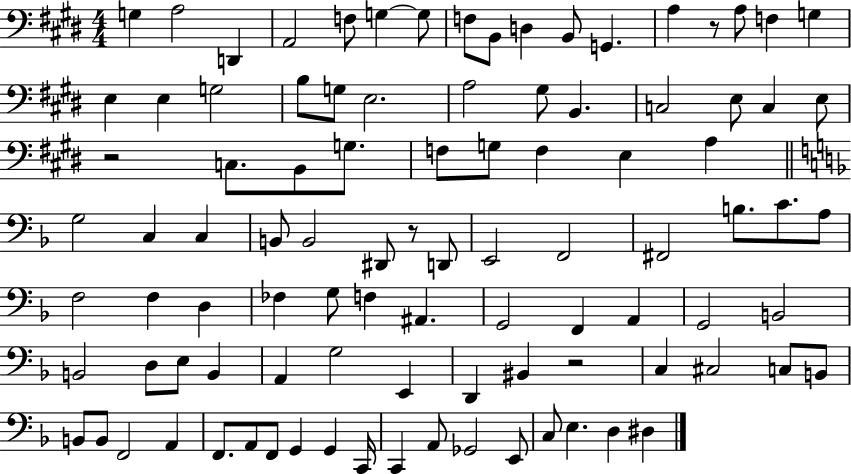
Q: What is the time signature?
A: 4/4